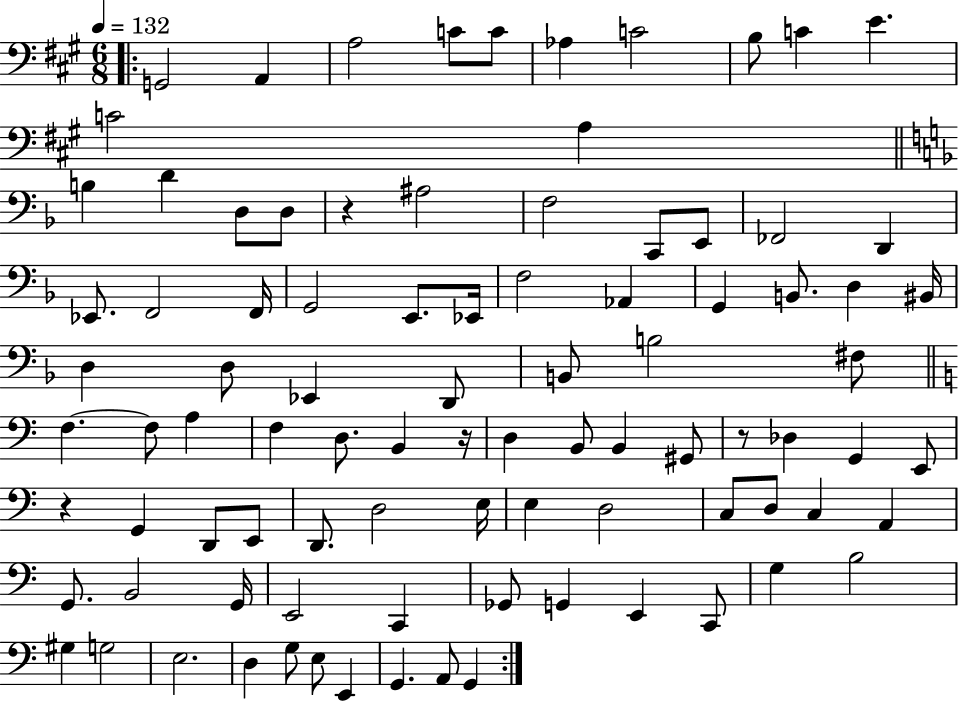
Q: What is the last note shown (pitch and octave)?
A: G2